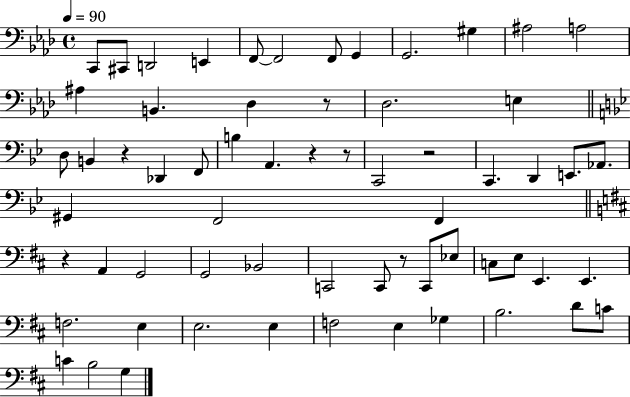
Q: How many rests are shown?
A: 7